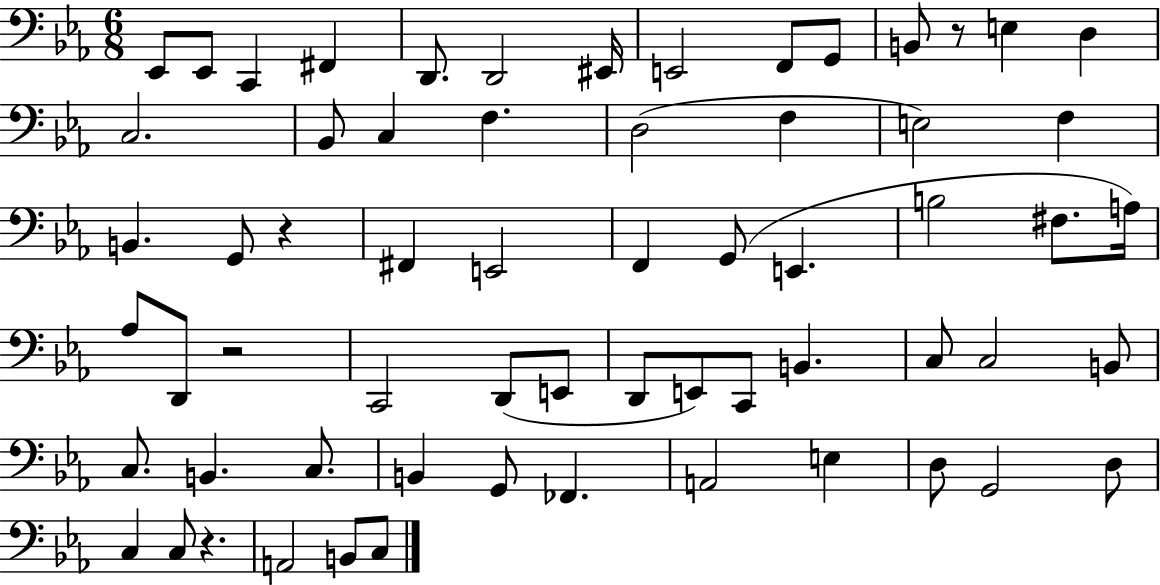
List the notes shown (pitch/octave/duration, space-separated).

Eb2/e Eb2/e C2/q F#2/q D2/e. D2/h E#2/s E2/h F2/e G2/e B2/e R/e E3/q D3/q C3/h. Bb2/e C3/q F3/q. D3/h F3/q E3/h F3/q B2/q. G2/e R/q F#2/q E2/h F2/q G2/e E2/q. B3/h F#3/e. A3/s Ab3/e D2/e R/h C2/h D2/e E2/e D2/e E2/e C2/e B2/q. C3/e C3/h B2/e C3/e. B2/q. C3/e. B2/q G2/e Fb2/q. A2/h E3/q D3/e G2/h D3/e C3/q C3/e R/q. A2/h B2/e C3/e